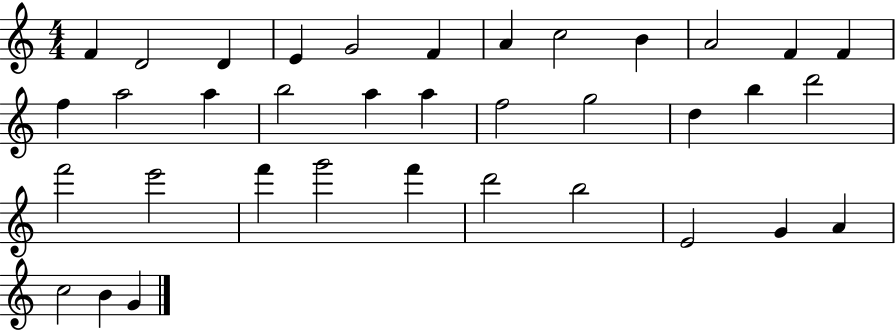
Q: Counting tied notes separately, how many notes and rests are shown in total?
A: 36